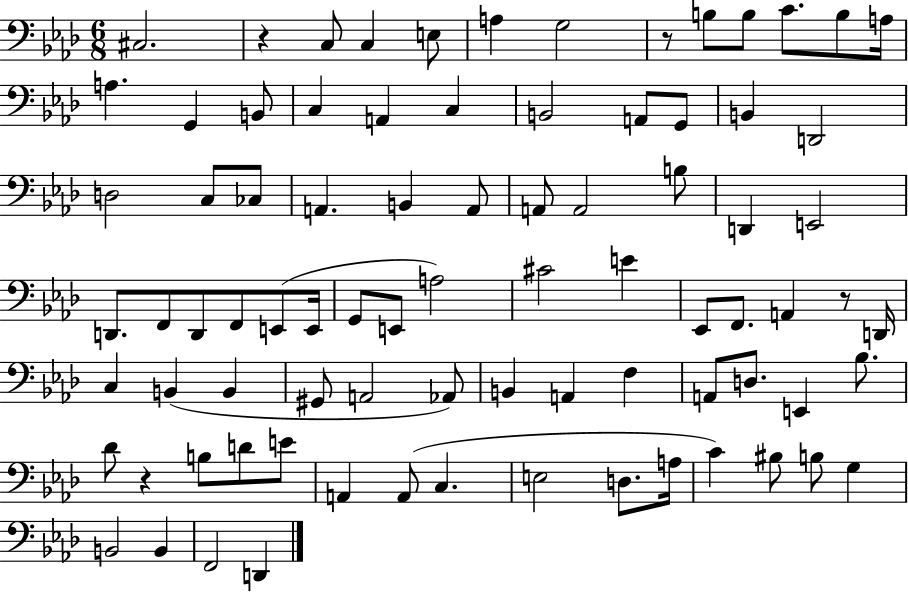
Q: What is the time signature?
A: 6/8